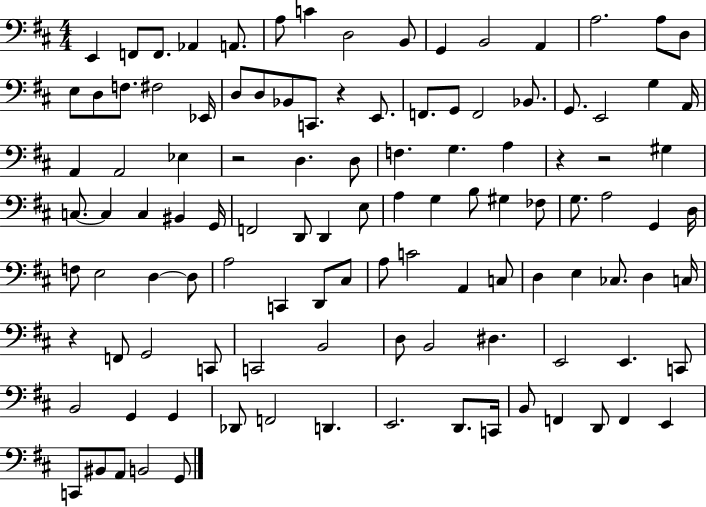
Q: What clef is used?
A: bass